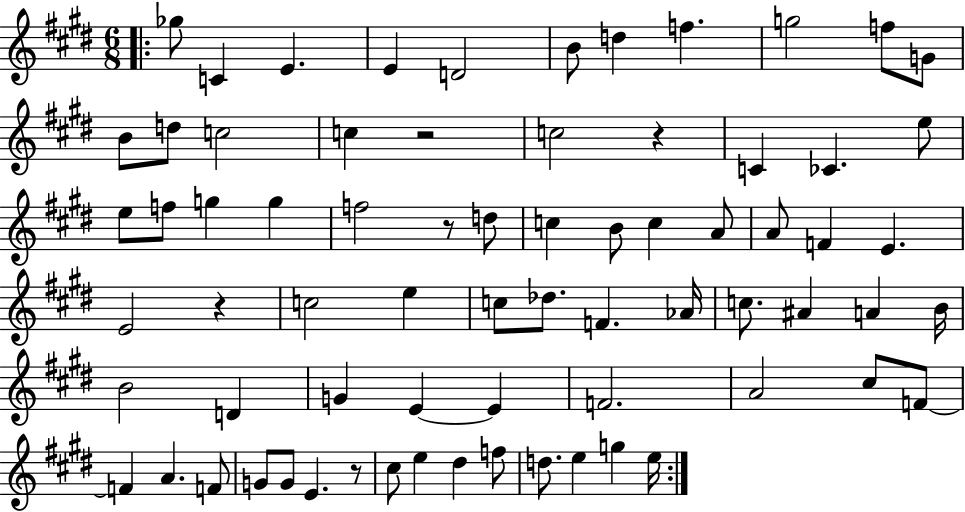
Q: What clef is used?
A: treble